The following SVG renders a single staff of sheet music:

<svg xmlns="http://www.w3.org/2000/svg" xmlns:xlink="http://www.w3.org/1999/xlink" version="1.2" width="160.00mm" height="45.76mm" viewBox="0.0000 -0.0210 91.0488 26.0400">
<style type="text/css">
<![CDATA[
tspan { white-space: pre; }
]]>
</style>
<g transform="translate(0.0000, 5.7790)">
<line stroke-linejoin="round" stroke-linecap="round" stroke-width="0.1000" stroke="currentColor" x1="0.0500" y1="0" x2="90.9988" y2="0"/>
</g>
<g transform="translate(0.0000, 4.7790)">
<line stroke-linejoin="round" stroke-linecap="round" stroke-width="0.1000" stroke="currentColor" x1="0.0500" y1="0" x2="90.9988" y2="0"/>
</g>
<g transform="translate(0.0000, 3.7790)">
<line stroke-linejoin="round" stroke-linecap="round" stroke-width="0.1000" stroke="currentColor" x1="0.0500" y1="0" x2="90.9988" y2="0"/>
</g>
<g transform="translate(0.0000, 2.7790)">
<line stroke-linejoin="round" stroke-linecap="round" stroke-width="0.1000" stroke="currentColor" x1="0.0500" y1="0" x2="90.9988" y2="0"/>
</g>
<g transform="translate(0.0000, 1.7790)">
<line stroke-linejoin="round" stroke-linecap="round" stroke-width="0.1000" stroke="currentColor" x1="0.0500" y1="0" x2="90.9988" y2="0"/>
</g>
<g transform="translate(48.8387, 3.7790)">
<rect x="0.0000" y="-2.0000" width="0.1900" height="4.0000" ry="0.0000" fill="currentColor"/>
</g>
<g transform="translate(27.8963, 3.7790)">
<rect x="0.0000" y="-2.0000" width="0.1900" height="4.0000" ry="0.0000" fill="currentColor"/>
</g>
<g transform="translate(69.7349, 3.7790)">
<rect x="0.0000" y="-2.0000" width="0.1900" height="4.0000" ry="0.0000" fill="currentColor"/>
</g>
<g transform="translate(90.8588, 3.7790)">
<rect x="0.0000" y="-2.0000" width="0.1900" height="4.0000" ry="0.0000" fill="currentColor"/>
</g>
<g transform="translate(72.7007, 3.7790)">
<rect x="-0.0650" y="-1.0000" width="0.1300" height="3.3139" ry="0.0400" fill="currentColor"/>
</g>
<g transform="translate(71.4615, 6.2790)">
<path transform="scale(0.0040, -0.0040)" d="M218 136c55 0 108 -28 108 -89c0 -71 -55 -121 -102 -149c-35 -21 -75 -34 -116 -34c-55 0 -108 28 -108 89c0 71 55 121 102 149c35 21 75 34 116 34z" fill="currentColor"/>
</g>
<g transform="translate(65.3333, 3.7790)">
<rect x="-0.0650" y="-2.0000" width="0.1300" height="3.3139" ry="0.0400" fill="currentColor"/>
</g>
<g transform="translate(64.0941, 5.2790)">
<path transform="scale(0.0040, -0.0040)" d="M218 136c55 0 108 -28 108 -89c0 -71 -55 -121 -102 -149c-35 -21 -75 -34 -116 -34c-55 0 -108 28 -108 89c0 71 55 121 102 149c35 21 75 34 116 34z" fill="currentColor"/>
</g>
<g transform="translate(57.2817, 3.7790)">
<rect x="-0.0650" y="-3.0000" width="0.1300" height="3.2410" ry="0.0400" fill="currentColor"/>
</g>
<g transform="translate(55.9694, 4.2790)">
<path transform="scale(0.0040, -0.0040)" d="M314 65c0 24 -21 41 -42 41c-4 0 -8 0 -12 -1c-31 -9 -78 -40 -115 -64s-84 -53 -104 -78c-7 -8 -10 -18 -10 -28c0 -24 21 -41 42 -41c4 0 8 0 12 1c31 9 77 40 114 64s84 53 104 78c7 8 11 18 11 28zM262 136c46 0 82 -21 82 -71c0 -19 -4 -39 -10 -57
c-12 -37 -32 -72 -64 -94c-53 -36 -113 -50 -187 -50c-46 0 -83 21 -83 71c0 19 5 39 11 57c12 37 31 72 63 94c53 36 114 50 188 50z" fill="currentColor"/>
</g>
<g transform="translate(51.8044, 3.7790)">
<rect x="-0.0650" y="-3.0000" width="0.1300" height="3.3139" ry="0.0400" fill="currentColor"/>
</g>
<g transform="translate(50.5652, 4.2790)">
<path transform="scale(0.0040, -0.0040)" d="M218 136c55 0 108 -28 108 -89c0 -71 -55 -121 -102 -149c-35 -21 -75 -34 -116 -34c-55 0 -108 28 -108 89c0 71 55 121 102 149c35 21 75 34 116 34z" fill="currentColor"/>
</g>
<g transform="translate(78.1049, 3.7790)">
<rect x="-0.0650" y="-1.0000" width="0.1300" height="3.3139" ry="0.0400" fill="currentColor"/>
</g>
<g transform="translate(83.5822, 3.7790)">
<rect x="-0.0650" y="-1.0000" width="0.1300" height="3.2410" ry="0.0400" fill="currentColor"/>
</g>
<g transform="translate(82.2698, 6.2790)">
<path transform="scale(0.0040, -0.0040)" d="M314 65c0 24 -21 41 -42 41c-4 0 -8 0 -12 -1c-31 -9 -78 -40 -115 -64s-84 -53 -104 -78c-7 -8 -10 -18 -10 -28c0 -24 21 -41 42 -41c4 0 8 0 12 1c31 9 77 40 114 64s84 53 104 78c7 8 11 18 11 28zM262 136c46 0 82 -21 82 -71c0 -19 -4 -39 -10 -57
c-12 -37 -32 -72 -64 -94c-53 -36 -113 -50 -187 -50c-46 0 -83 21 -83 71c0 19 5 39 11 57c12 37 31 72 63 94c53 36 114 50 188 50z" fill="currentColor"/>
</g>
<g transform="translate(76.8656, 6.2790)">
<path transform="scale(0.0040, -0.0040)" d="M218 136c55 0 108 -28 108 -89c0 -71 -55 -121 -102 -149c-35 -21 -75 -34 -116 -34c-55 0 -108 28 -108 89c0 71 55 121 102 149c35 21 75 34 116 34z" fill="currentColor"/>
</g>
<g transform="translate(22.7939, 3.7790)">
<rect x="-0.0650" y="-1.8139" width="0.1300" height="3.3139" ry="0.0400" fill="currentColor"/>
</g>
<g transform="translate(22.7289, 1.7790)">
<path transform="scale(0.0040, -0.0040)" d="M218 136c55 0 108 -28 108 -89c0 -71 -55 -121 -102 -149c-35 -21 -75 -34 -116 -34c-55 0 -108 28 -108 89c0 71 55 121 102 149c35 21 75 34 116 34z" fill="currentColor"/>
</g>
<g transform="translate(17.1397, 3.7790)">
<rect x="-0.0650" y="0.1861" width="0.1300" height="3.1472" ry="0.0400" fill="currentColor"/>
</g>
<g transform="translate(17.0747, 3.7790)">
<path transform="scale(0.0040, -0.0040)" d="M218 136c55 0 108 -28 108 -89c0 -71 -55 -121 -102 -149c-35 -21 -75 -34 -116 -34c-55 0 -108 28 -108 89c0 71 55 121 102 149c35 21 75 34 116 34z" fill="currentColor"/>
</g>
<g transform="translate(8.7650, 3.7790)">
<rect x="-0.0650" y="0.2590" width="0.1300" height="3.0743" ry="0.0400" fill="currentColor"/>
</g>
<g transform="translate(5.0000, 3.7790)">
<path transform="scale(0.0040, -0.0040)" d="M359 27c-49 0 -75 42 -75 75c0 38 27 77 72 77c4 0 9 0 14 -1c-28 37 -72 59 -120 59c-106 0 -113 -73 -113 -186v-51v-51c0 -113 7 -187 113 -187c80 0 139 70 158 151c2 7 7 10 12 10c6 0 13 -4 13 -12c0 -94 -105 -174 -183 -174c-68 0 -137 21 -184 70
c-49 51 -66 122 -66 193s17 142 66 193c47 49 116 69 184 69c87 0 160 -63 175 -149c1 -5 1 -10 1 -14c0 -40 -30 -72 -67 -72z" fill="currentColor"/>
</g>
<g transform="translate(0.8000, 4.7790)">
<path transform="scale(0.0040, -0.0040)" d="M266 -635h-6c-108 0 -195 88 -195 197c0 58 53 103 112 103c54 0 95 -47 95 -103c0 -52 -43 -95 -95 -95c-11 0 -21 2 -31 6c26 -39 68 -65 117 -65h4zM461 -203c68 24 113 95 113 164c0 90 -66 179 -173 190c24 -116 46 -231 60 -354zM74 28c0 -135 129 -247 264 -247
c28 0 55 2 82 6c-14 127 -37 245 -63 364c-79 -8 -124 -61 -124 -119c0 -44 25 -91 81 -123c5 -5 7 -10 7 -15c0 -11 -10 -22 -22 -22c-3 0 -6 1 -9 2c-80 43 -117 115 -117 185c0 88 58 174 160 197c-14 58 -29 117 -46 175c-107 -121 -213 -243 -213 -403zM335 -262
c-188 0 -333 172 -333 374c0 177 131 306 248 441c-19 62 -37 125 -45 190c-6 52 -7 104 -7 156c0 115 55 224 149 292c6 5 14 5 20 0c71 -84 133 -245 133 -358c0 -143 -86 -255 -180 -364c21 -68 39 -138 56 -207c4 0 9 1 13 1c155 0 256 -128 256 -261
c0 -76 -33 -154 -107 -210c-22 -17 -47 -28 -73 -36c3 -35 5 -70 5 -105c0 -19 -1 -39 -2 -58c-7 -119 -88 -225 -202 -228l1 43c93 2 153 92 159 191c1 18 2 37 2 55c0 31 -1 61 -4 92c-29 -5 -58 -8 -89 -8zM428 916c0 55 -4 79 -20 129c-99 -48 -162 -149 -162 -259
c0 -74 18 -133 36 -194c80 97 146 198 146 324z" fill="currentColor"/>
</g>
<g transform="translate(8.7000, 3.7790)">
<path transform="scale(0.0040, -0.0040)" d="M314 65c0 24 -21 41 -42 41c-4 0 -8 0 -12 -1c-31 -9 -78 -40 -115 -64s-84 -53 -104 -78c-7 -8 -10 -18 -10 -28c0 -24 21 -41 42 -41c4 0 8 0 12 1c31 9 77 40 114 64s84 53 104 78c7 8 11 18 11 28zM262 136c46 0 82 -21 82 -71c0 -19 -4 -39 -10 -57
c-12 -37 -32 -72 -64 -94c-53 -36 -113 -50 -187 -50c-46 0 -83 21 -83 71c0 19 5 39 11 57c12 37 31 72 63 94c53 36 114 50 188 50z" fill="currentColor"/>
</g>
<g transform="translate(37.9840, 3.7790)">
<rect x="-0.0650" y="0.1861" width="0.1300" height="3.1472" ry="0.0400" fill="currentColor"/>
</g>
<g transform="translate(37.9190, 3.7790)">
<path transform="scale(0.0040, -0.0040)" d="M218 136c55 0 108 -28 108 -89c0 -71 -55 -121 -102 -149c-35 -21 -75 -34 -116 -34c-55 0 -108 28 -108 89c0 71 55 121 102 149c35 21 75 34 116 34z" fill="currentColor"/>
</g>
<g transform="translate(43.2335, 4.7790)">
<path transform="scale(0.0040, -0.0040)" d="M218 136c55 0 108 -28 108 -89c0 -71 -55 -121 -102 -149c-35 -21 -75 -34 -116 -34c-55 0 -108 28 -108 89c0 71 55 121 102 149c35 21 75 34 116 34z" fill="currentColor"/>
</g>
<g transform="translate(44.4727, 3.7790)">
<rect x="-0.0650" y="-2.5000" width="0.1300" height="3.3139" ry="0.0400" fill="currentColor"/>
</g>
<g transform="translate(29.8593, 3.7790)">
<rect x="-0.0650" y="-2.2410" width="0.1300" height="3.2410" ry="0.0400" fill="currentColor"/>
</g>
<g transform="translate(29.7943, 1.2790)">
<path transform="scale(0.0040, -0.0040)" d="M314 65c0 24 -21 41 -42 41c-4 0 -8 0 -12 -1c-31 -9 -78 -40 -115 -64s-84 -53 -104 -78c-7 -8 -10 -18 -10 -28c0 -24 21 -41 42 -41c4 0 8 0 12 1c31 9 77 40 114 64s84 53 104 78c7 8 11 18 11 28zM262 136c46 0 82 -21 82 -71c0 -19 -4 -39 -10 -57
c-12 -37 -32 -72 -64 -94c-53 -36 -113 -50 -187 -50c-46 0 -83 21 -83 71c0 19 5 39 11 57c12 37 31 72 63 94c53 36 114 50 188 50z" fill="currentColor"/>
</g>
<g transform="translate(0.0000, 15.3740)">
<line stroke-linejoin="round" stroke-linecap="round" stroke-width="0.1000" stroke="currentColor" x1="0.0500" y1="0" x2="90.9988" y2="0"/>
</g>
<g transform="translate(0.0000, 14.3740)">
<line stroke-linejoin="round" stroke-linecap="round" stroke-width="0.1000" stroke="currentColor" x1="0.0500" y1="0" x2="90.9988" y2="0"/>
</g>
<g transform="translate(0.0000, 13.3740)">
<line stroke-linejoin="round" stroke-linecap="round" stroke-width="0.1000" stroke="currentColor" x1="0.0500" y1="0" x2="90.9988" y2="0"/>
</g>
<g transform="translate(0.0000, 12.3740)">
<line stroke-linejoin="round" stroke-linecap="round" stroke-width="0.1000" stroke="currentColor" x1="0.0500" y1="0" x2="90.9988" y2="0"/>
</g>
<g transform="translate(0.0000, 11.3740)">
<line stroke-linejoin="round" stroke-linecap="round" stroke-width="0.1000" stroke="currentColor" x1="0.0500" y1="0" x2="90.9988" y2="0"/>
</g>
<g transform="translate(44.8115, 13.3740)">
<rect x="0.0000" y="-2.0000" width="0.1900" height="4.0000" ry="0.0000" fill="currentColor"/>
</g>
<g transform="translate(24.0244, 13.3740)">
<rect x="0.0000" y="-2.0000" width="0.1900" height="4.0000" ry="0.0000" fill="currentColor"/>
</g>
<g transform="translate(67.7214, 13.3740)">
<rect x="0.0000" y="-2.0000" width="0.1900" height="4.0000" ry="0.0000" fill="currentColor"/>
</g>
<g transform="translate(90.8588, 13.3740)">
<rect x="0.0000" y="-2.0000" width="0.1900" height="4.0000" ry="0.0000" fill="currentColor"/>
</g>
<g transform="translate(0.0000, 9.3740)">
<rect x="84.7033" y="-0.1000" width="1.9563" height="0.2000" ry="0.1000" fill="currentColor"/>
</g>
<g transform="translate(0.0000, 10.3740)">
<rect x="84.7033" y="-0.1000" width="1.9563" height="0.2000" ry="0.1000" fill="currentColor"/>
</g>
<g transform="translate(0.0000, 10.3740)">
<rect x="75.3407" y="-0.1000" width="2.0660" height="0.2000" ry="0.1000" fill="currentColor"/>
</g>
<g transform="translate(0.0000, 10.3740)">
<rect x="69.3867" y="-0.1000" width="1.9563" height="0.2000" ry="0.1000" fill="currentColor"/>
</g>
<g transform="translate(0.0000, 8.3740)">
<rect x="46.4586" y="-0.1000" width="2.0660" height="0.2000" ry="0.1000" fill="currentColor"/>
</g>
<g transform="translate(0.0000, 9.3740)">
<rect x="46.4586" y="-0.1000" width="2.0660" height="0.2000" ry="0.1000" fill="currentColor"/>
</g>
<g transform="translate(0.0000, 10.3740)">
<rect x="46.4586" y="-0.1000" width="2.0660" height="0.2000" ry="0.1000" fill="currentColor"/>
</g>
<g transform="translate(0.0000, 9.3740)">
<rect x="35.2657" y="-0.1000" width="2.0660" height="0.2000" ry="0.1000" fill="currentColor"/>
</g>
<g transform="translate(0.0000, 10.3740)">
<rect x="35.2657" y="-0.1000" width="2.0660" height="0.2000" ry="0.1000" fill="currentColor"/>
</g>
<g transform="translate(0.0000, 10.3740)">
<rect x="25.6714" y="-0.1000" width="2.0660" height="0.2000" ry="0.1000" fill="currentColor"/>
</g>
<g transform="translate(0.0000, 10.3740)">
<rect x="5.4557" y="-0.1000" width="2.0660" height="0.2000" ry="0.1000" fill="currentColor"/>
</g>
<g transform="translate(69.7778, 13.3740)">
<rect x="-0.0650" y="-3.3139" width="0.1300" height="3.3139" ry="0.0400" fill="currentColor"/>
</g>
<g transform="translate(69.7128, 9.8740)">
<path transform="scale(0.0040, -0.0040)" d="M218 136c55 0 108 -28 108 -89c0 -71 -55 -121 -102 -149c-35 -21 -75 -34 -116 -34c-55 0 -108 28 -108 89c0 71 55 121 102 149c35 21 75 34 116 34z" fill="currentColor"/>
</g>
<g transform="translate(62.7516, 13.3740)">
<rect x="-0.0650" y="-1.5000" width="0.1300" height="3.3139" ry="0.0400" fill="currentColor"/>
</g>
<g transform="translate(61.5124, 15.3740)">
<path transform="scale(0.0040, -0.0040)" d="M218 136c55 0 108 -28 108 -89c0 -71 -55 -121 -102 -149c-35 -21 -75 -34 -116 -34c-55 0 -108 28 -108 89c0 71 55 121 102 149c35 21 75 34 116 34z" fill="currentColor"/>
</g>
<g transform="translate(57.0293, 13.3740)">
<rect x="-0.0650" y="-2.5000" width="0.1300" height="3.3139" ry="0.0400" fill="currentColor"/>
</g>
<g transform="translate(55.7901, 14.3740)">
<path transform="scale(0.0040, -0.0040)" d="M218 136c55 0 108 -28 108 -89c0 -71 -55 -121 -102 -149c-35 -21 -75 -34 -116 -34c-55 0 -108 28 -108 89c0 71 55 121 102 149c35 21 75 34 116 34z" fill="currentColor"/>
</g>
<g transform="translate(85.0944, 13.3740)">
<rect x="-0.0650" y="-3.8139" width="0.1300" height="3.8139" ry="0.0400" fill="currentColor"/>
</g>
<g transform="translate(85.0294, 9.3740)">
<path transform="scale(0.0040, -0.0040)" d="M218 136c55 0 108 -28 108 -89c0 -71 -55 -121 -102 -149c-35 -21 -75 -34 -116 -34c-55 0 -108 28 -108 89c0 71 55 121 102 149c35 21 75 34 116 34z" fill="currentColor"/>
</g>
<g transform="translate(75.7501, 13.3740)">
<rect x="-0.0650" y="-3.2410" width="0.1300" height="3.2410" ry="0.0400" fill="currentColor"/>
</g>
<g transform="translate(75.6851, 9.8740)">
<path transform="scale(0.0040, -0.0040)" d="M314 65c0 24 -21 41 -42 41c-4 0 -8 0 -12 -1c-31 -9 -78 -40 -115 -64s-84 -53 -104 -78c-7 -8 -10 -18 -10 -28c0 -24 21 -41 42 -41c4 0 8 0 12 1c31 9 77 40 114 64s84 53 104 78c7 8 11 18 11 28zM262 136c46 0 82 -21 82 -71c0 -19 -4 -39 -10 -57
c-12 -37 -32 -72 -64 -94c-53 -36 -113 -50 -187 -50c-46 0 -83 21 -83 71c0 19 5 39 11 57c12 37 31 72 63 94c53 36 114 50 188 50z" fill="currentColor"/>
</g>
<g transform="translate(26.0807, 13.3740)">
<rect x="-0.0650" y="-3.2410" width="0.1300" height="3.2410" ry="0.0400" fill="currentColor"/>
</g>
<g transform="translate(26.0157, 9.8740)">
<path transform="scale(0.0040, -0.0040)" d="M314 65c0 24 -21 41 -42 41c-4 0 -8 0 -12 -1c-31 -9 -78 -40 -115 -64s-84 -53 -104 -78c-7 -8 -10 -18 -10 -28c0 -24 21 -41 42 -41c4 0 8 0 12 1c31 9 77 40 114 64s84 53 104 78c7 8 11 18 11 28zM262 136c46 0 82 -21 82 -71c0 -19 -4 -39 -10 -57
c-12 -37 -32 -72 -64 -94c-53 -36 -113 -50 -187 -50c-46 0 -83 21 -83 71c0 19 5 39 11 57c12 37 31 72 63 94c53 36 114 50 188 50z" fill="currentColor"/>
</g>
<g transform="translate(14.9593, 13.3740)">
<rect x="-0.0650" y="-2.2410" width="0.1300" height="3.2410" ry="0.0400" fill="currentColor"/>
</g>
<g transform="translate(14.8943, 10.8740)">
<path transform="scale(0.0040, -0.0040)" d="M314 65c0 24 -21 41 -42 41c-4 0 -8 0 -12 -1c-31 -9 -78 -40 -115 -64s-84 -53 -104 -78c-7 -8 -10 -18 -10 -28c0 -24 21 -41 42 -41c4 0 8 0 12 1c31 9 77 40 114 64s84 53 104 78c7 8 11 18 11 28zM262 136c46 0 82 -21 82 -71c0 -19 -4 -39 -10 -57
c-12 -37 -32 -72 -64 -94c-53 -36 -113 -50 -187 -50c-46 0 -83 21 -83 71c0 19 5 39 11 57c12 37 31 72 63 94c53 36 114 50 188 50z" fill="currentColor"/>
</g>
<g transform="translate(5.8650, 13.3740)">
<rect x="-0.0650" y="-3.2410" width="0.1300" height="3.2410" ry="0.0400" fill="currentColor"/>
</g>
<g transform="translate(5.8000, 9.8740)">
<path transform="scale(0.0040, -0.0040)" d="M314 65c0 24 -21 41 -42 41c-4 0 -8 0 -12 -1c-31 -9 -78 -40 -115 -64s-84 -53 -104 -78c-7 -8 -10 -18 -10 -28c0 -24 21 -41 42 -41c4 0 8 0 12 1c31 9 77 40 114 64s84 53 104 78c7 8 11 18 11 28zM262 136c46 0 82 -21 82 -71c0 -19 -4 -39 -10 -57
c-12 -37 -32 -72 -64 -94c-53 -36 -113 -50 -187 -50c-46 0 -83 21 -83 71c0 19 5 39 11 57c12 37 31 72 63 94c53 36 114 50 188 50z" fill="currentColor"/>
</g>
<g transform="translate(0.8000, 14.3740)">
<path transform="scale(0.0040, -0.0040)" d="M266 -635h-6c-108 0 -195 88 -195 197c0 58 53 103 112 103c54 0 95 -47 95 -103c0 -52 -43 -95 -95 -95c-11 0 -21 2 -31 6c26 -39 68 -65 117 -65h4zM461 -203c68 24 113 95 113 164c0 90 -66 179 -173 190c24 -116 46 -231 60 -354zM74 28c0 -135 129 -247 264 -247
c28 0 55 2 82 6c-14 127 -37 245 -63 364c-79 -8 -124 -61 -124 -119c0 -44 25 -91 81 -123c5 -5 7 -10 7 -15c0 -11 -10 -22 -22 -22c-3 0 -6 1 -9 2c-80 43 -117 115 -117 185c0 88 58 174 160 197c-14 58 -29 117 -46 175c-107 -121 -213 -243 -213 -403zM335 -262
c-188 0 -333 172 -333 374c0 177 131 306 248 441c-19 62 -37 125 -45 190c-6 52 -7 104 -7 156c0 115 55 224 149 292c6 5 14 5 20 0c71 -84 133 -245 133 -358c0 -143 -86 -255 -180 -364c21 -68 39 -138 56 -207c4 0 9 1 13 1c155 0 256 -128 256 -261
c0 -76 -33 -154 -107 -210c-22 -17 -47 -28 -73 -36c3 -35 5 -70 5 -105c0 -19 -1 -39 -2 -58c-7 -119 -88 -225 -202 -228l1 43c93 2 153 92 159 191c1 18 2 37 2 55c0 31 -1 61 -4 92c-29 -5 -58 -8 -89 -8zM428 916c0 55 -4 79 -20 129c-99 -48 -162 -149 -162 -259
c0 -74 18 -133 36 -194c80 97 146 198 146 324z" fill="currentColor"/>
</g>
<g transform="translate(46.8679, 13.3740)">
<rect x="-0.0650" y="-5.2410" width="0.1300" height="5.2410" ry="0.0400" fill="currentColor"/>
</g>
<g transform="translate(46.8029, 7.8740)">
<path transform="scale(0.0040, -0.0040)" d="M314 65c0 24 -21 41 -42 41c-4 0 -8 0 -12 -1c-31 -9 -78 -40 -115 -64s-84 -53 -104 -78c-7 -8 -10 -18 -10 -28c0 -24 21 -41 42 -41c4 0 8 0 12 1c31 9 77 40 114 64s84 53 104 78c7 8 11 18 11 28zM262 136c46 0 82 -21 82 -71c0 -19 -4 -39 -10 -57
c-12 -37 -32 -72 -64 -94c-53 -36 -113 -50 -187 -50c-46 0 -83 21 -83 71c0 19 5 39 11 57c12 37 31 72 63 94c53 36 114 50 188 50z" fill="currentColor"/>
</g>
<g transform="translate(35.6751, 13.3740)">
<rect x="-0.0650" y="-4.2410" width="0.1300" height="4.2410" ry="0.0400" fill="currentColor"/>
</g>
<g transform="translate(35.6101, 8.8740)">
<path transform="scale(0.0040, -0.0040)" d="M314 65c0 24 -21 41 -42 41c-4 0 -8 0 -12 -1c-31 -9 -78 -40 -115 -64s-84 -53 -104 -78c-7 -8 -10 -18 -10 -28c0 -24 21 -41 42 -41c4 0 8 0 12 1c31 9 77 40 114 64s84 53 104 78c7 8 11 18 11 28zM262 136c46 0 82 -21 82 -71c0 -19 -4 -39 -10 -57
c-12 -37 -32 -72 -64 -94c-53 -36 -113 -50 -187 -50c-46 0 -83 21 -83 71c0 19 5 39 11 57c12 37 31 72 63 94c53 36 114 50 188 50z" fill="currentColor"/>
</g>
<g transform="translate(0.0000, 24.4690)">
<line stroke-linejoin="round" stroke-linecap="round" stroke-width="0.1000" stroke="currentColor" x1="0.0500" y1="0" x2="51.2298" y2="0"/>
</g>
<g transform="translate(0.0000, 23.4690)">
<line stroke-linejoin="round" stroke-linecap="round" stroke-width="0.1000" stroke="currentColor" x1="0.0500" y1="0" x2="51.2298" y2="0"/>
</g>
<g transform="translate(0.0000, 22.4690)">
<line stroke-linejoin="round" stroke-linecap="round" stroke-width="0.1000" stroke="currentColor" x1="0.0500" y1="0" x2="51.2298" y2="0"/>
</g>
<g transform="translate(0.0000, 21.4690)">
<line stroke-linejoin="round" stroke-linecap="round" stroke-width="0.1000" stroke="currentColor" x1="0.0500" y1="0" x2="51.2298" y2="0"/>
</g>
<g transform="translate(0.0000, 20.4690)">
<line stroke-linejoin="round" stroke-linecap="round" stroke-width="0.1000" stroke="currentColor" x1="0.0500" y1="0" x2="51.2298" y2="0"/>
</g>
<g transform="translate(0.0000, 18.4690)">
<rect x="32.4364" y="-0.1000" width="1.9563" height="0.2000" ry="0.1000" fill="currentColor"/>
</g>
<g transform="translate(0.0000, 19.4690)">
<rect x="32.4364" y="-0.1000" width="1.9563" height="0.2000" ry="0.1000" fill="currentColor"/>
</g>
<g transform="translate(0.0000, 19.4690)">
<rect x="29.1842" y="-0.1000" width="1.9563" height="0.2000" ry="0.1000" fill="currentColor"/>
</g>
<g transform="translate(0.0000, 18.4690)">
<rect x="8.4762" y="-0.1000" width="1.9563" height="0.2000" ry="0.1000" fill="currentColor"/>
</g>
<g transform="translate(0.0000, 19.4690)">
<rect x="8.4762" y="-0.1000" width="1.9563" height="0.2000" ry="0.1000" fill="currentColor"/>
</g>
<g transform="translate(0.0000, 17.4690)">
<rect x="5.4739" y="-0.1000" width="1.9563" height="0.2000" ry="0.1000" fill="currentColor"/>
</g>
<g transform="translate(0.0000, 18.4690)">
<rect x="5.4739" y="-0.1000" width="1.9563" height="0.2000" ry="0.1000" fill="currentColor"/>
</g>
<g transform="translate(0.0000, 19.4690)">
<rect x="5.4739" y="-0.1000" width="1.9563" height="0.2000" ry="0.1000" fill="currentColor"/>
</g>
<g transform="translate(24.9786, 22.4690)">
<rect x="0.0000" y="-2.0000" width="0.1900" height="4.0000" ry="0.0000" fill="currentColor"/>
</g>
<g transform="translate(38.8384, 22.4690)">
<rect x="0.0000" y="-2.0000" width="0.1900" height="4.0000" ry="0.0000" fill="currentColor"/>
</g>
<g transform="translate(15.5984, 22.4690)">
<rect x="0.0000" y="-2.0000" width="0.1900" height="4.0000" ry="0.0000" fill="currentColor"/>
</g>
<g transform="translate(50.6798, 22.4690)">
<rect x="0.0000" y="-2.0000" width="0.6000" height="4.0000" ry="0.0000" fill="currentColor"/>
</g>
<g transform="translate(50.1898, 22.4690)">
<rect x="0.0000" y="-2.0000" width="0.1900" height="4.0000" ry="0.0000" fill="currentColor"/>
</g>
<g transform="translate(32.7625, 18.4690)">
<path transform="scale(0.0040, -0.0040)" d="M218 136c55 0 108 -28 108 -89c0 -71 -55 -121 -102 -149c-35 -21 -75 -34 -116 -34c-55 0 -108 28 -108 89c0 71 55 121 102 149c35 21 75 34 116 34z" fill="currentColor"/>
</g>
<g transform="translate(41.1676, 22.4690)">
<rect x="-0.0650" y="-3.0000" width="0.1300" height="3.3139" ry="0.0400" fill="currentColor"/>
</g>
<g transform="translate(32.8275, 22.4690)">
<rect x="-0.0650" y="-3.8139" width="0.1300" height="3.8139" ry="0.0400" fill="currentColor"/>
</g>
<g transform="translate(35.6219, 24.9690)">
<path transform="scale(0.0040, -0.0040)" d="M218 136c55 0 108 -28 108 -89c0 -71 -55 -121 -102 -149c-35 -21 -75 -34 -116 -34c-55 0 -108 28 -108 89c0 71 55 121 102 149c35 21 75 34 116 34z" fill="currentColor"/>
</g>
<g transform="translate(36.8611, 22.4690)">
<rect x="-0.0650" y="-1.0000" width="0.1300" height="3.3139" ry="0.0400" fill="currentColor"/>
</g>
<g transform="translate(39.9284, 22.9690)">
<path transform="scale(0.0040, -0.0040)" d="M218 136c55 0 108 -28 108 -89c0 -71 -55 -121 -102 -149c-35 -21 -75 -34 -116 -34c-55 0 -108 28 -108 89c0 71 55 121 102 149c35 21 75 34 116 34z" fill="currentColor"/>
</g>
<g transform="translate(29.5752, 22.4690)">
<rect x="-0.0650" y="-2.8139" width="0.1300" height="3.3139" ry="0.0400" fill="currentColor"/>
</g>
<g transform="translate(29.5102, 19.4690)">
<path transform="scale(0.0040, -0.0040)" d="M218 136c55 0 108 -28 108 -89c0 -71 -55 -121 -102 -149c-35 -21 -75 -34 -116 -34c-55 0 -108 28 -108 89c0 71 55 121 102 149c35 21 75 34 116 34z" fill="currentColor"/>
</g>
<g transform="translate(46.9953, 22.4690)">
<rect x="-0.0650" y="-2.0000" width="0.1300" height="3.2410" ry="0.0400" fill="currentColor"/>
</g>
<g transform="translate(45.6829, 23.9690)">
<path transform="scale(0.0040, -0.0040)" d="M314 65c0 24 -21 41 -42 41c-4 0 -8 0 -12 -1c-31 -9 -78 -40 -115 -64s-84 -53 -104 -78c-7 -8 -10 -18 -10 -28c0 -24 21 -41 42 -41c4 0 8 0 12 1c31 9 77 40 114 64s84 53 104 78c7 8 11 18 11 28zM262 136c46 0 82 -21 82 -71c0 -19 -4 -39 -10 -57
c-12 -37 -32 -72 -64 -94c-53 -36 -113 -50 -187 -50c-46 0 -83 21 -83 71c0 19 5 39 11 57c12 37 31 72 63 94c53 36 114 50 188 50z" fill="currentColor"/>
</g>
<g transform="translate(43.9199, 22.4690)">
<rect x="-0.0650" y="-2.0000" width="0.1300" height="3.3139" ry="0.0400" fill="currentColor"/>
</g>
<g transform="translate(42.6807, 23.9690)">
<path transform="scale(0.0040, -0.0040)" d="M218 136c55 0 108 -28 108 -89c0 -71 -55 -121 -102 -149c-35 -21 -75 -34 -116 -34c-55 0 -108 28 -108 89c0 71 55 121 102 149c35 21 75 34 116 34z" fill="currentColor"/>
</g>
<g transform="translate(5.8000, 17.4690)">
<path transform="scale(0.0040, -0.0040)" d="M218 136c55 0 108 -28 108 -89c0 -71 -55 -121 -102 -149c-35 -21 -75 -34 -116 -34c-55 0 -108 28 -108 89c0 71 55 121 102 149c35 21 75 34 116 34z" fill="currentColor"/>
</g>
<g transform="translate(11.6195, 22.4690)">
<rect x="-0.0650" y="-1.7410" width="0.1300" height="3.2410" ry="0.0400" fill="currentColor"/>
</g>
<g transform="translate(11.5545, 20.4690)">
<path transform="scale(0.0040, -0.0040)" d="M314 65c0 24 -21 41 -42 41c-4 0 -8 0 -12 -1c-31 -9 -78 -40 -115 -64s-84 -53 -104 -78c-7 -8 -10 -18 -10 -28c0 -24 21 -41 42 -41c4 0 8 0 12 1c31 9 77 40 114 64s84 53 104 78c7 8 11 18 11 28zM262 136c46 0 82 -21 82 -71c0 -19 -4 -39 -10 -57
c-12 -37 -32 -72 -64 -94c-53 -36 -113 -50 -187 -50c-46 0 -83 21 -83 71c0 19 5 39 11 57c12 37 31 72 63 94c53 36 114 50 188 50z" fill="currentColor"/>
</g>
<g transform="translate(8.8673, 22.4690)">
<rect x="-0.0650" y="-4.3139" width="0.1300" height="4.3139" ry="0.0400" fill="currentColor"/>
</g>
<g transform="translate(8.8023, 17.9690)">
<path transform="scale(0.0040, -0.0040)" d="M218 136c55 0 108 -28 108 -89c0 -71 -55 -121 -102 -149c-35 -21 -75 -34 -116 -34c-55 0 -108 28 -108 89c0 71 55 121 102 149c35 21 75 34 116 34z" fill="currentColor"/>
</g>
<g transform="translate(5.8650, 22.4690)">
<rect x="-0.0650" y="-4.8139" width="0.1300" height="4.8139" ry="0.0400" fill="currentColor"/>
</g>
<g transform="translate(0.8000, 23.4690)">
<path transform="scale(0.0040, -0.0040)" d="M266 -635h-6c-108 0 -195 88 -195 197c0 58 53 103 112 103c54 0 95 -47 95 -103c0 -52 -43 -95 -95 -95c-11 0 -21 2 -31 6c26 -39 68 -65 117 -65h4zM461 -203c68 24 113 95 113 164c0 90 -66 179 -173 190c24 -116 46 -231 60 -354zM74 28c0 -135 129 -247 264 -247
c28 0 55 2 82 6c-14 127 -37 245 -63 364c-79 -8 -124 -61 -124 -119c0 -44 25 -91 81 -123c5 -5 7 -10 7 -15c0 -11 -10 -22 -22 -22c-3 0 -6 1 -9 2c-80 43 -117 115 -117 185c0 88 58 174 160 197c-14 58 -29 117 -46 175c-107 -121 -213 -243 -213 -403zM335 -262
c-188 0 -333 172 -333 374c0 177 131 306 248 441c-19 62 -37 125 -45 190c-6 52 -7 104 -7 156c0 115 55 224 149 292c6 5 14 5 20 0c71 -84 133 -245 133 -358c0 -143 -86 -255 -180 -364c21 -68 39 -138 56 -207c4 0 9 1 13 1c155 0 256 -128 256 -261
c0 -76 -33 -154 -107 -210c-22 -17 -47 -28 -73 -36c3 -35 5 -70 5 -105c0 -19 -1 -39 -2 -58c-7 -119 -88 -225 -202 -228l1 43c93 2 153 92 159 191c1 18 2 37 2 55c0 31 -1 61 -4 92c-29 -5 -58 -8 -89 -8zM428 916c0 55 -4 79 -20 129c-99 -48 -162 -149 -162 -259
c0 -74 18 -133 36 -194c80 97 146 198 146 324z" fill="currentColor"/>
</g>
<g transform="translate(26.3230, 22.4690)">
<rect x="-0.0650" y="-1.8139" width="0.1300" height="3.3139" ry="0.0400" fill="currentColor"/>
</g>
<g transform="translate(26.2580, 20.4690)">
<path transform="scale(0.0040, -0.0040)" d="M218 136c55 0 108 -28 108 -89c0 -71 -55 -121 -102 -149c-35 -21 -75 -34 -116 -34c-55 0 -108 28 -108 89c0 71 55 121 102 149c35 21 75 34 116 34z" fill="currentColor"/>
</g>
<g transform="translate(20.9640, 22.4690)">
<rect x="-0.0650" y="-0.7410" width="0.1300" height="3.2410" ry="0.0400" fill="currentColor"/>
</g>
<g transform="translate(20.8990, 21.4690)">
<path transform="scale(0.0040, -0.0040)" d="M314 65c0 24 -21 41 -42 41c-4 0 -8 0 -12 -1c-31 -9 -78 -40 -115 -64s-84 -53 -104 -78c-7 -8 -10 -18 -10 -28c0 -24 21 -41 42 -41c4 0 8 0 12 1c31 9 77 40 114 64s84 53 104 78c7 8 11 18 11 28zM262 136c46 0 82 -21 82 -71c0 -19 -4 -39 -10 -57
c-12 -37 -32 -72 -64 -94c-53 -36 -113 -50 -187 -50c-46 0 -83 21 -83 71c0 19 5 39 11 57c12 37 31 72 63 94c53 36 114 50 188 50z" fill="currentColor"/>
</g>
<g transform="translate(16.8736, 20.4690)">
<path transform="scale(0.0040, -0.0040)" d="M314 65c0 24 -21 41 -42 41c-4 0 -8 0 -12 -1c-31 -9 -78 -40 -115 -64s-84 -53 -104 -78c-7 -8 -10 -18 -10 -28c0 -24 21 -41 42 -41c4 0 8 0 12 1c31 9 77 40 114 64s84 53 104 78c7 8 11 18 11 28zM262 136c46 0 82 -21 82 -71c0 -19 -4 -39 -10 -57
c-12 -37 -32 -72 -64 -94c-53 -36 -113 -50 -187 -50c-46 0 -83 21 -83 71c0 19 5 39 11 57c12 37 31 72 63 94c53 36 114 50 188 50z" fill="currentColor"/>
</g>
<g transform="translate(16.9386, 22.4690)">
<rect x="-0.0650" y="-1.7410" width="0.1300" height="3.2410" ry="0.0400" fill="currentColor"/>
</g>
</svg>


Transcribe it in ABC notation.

X:1
T:
M:C
L:1/8
K:C
B4 B2 f2 | g4 B2 G2 | A2 A4 F2 | D2 D2 D4 |
b4 g4 | b4 d'4 | f'4 G2 E2 | b2 b4 c'2 |
e'2 d'2 f4 | f4 d4 | f2 a2 c'2 D2 | A2 F2 F4 |]